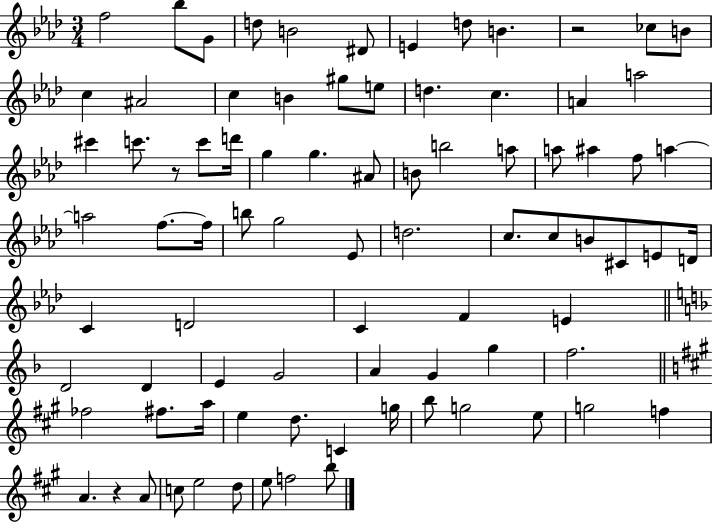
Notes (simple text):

F5/h Bb5/e G4/e D5/e B4/h D#4/e E4/q D5/e B4/q. R/h Cb5/e B4/e C5/q A#4/h C5/q B4/q G#5/e E5/e D5/q. C5/q. A4/q A5/h C#6/q C6/e. R/e C6/e D6/s G5/q G5/q. A#4/e B4/e B5/h A5/e A5/e A#5/q F5/e A5/q A5/h F5/e. F5/s B5/e G5/h Eb4/e D5/h. C5/e. C5/e B4/e C#4/e E4/e D4/s C4/q D4/h C4/q F4/q E4/q D4/h D4/q E4/q G4/h A4/q G4/q G5/q F5/h. Fb5/h F#5/e. A5/s E5/q D5/e. C4/q G5/s B5/e G5/h E5/e G5/h F5/q A4/q. R/q A4/e C5/e E5/h D5/e E5/e F5/h B5/e